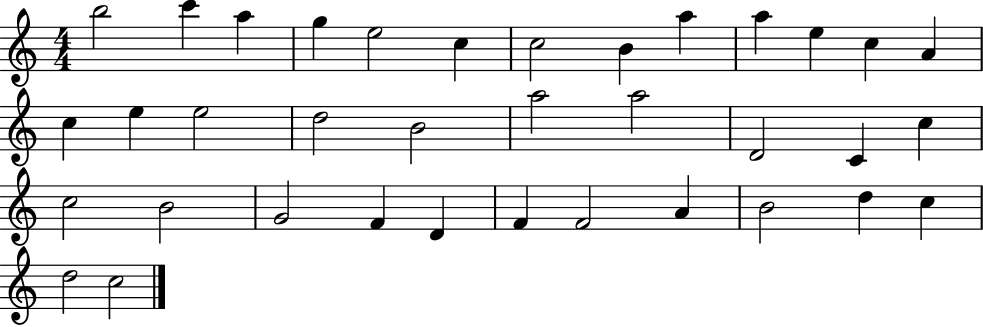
{
  \clef treble
  \numericTimeSignature
  \time 4/4
  \key c \major
  b''2 c'''4 a''4 | g''4 e''2 c''4 | c''2 b'4 a''4 | a''4 e''4 c''4 a'4 | \break c''4 e''4 e''2 | d''2 b'2 | a''2 a''2 | d'2 c'4 c''4 | \break c''2 b'2 | g'2 f'4 d'4 | f'4 f'2 a'4 | b'2 d''4 c''4 | \break d''2 c''2 | \bar "|."
}